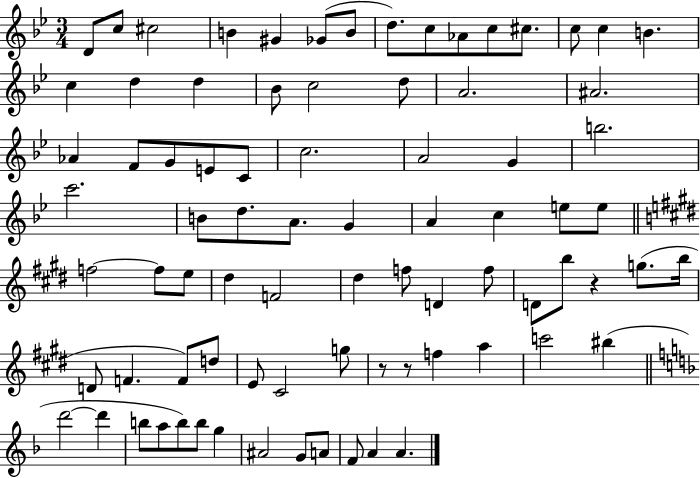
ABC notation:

X:1
T:
M:3/4
L:1/8
K:Bb
D c ^c4 | =B2 ^G2 (_G =B | d3/2) c _A c ^c3/2 | c c2 =B3 |
c2 d2 d2 | B c4 d | A6 | ^A6 |
_A2 F G =E C | c6 | A4 G2 | =b6 |
c'6 | =B d3/2 A3/2 G2 | A2 c2 =e =e ||
K:E
=f4- =f e | d2 =F4 | d2 =f =D2 =f | =D b z2 (=g3/2 b/2 |
=D =F3 =F) =d | E C4 =g | z z =f2 a2 | =c'4 (^b2 ||
K:Dm
d'4- d'2 | =b a =b) =b g2 | ^A4 G =A | F A2 A3 |]